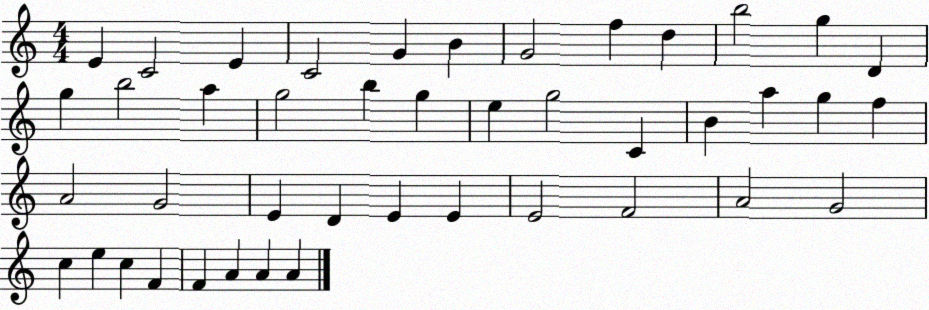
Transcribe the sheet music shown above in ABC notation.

X:1
T:
M:4/4
L:1/8
K:C
E2 C4 E2 | C4 G2 B2 | G4 f2 d2 | b4 g2 D2 |
g2 b4 a2 | g4 b2 g2 | e2 g4 C2 | B2 a2 g2 f2 |
A4 G4 | E2 D2 E2 E2 | E4 F4 | A4 G4 |
c2 e2 c2 F2 | F2 A2 A2 A2 |]